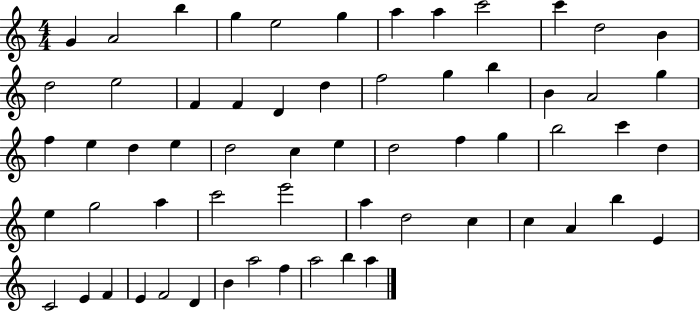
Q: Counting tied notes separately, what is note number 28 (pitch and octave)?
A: E5